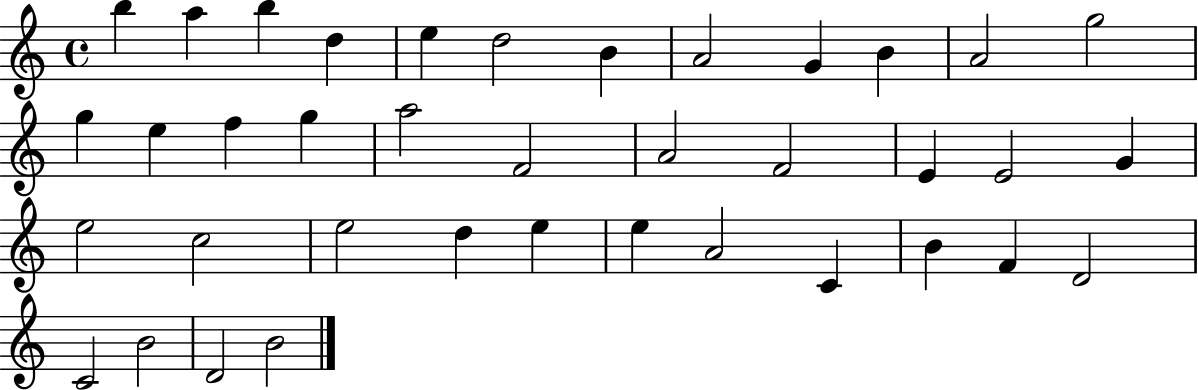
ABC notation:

X:1
T:
M:C
L:1/8
K:C
b2 a2 b2 d2 | e2 d4 B2 | A4 G2 B2 | A4 g4 |
g2 e2 f2 g2 | a4 F4 | A4 F4 | E2 E4 G2 |
e4 c4 | e4 d2 e2 | e2 A4 C2 | B2 F2 D4 |
C4 B4 | D4 B4 |]